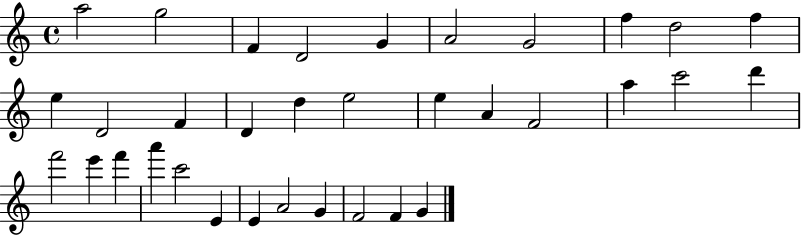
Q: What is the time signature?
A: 4/4